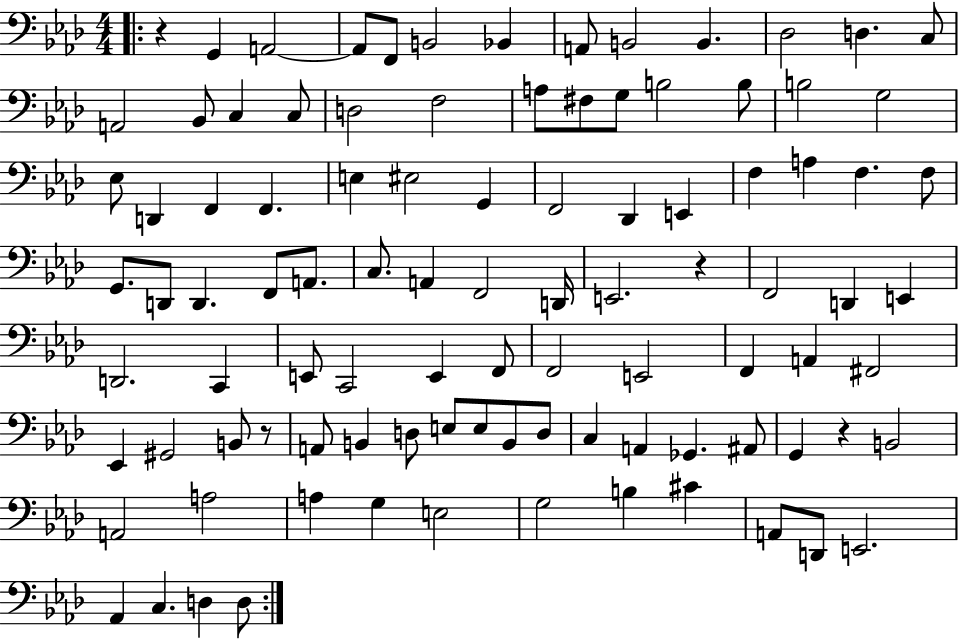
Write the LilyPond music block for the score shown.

{
  \clef bass
  \numericTimeSignature
  \time 4/4
  \key aes \major
  \repeat volta 2 { \bar ".|:" r4 g,4 a,2~ | a,8 f,8 b,2 bes,4 | a,8 b,2 b,4. | des2 d4. c8 | \break a,2 bes,8 c4 c8 | d2 f2 | a8 fis8 g8 b2 b8 | b2 g2 | \break ees8 d,4 f,4 f,4. | e4 eis2 g,4 | f,2 des,4 e,4 | f4 a4 f4. f8 | \break g,8. d,8 d,4. f,8 a,8. | c8. a,4 f,2 d,16 | e,2. r4 | f,2 d,4 e,4 | \break d,2. c,4 | e,8 c,2 e,4 f,8 | f,2 e,2 | f,4 a,4 fis,2 | \break ees,4 gis,2 b,8 r8 | a,8 b,4 d8 e8 e8 b,8 d8 | c4 a,4 ges,4. ais,8 | g,4 r4 b,2 | \break a,2 a2 | a4 g4 e2 | g2 b4 cis'4 | a,8 d,8 e,2. | \break aes,4 c4. d4 d8 | }
}